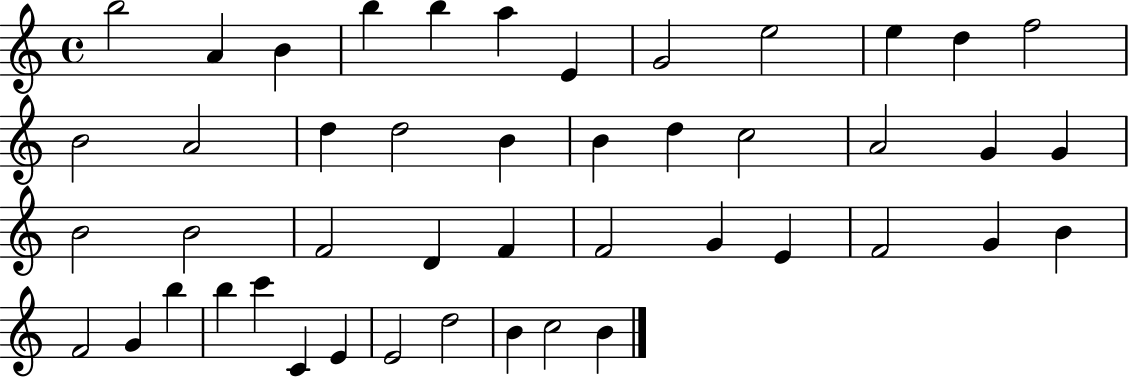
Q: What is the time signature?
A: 4/4